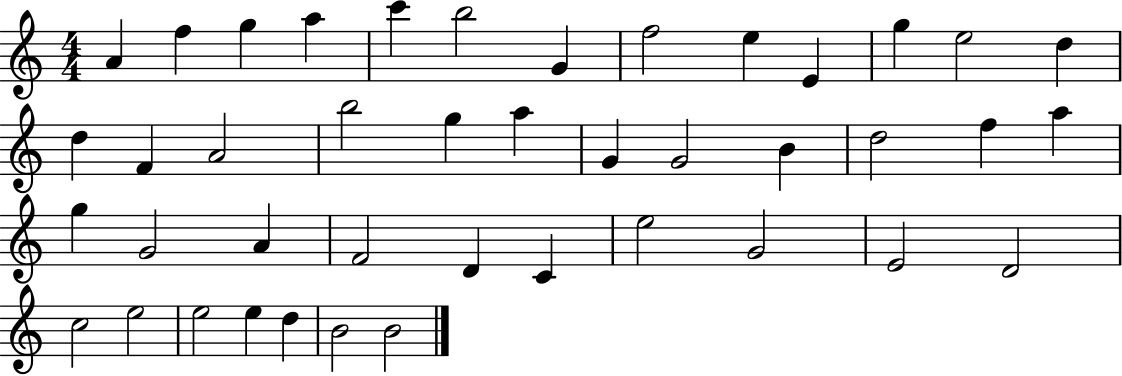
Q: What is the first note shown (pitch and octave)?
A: A4